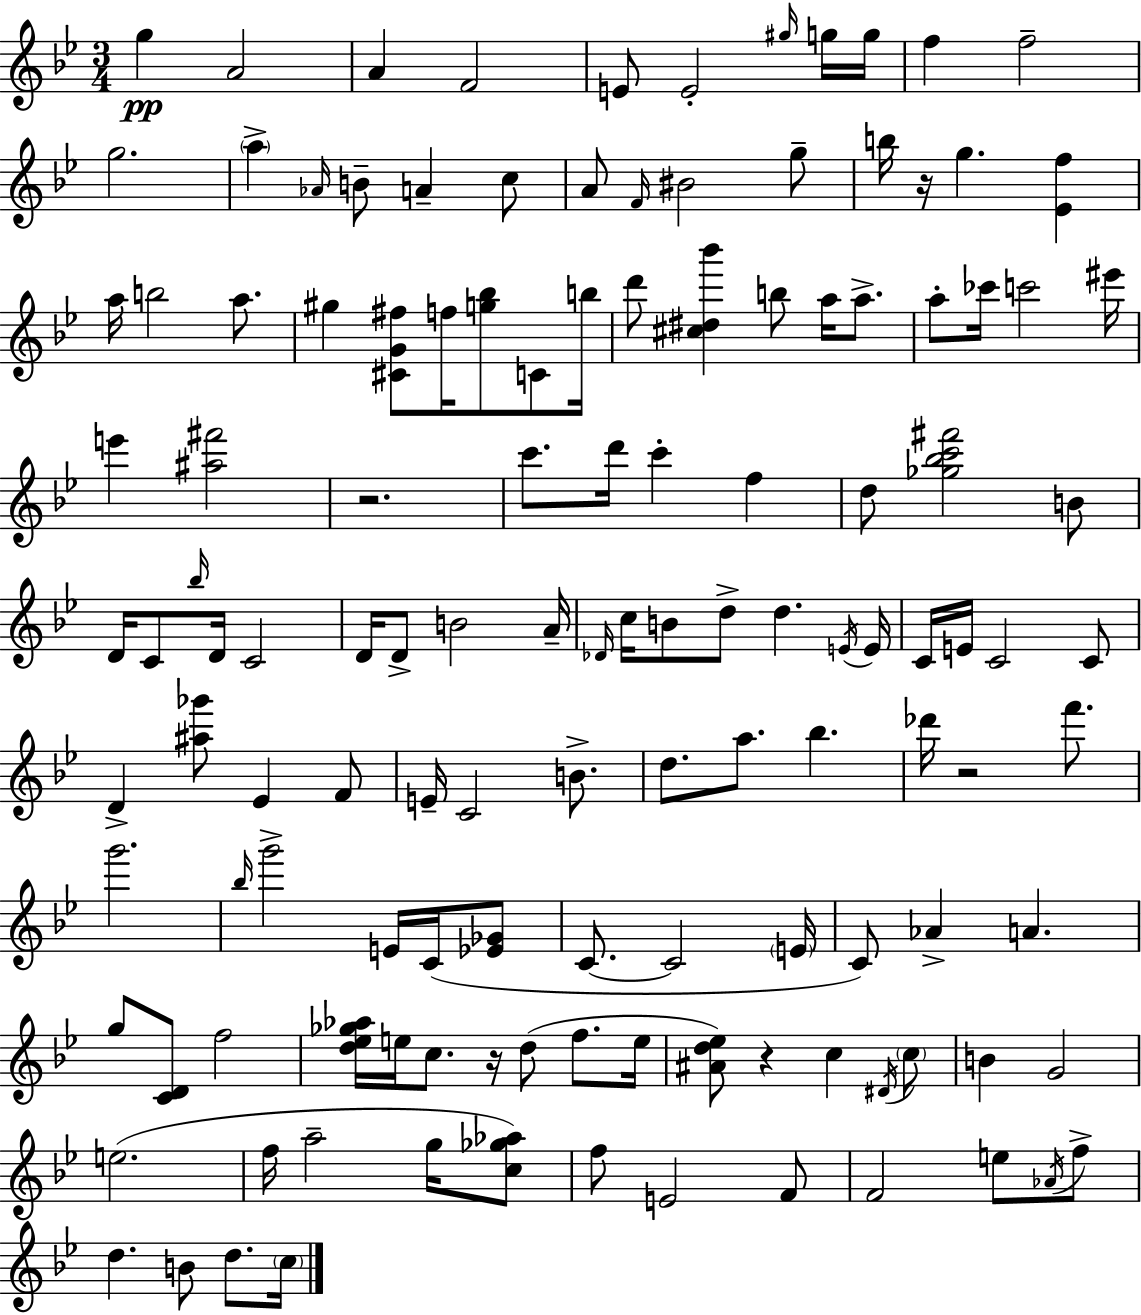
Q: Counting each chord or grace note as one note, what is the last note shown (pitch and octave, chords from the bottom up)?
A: C5